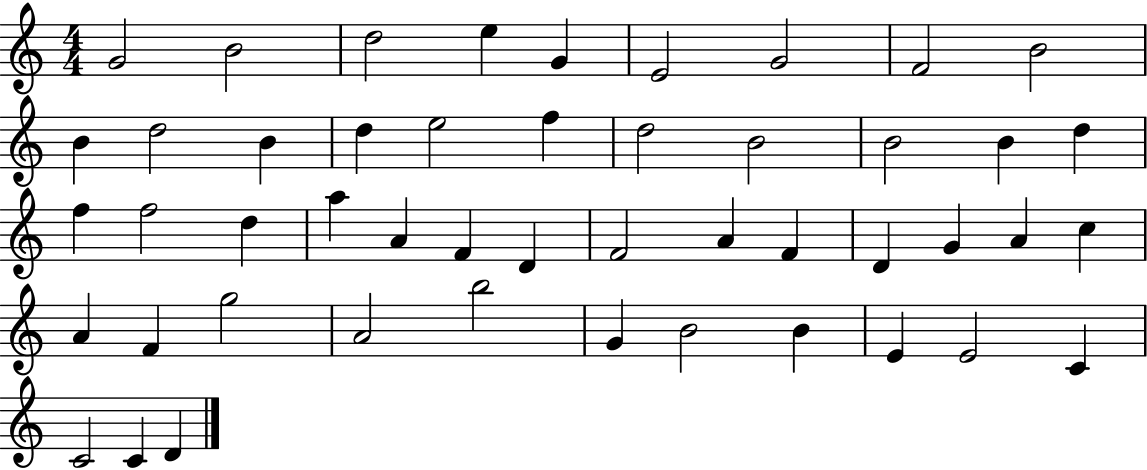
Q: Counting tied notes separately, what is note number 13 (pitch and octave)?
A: D5